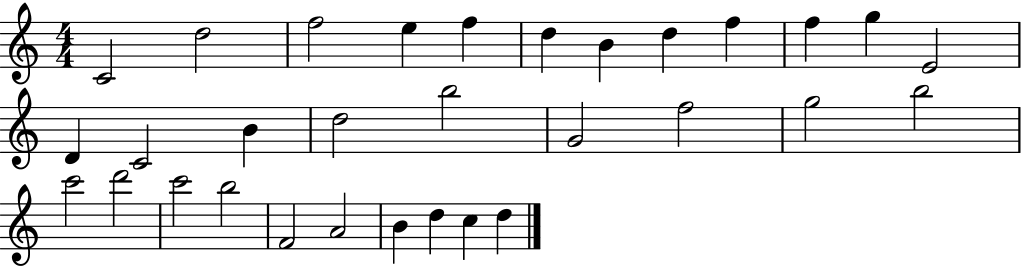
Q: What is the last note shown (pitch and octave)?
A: D5